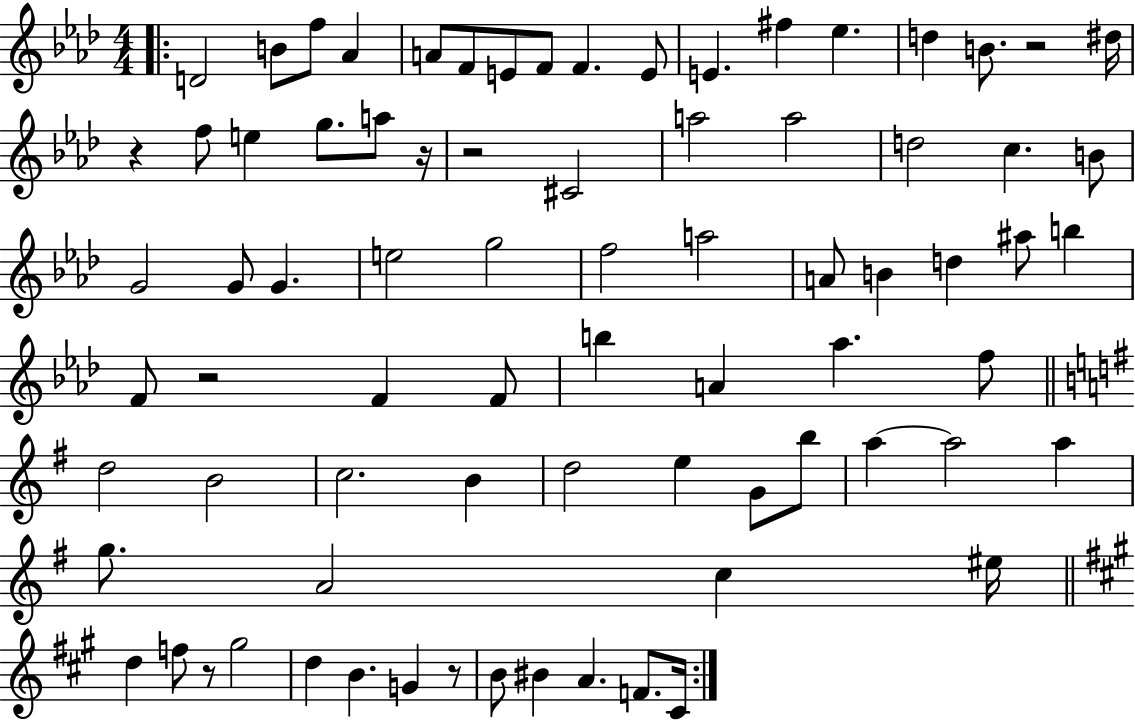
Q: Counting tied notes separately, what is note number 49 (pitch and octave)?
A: B4